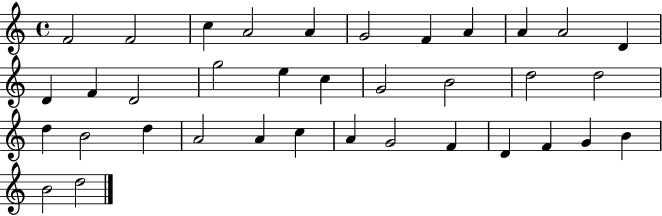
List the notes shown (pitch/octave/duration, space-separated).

F4/h F4/h C5/q A4/h A4/q G4/h F4/q A4/q A4/q A4/h D4/q D4/q F4/q D4/h G5/h E5/q C5/q G4/h B4/h D5/h D5/h D5/q B4/h D5/q A4/h A4/q C5/q A4/q G4/h F4/q D4/q F4/q G4/q B4/q B4/h D5/h